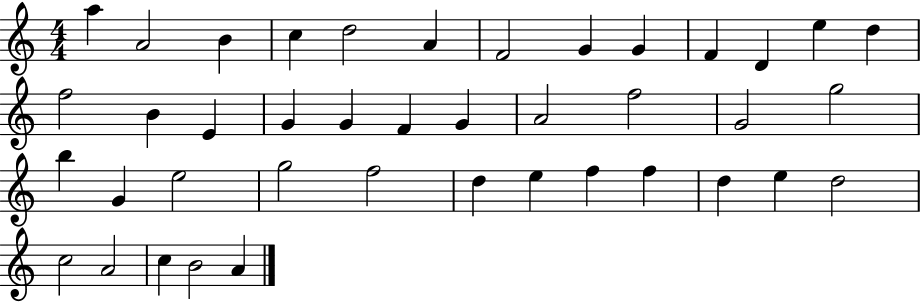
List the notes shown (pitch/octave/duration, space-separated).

A5/q A4/h B4/q C5/q D5/h A4/q F4/h G4/q G4/q F4/q D4/q E5/q D5/q F5/h B4/q E4/q G4/q G4/q F4/q G4/q A4/h F5/h G4/h G5/h B5/q G4/q E5/h G5/h F5/h D5/q E5/q F5/q F5/q D5/q E5/q D5/h C5/h A4/h C5/q B4/h A4/q